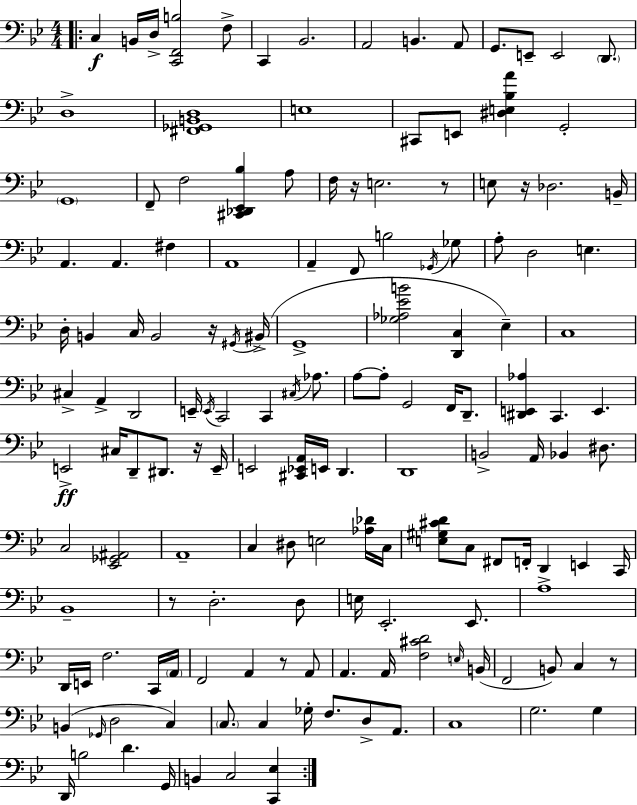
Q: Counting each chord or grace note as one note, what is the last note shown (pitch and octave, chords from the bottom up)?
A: [C2,Eb3]